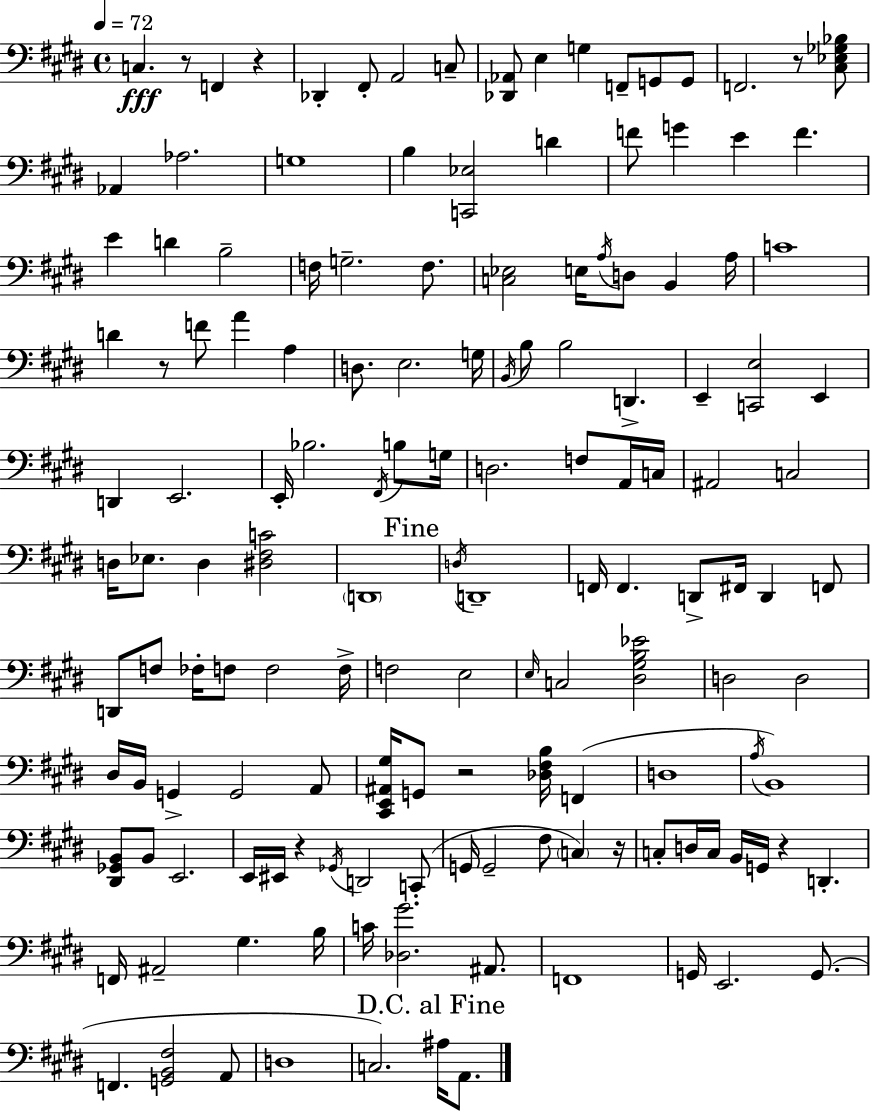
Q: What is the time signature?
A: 4/4